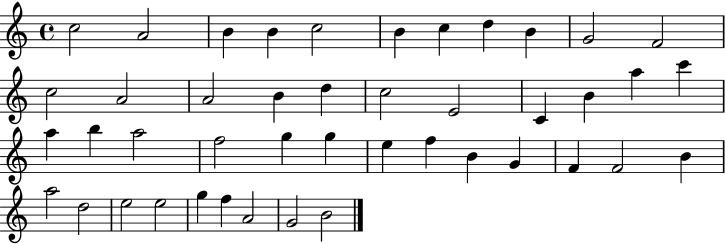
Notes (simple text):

C5/h A4/h B4/q B4/q C5/h B4/q C5/q D5/q B4/q G4/h F4/h C5/h A4/h A4/h B4/q D5/q C5/h E4/h C4/q B4/q A5/q C6/q A5/q B5/q A5/h F5/h G5/q G5/q E5/q F5/q B4/q G4/q F4/q F4/h B4/q A5/h D5/h E5/h E5/h G5/q F5/q A4/h G4/h B4/h